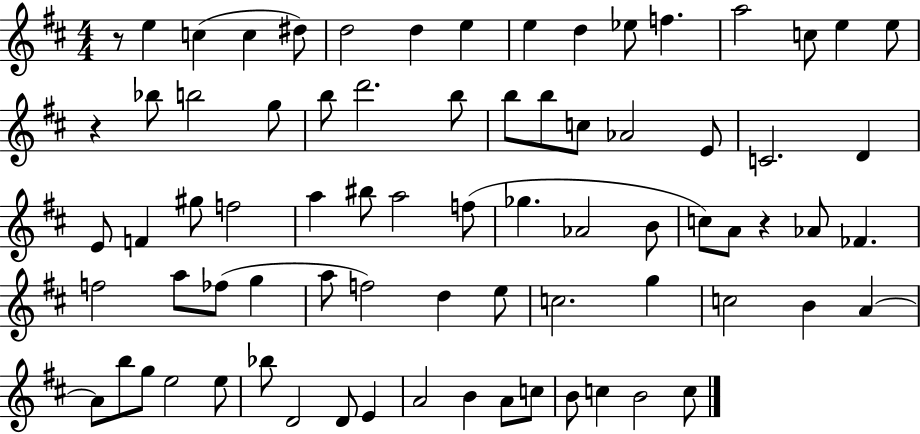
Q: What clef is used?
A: treble